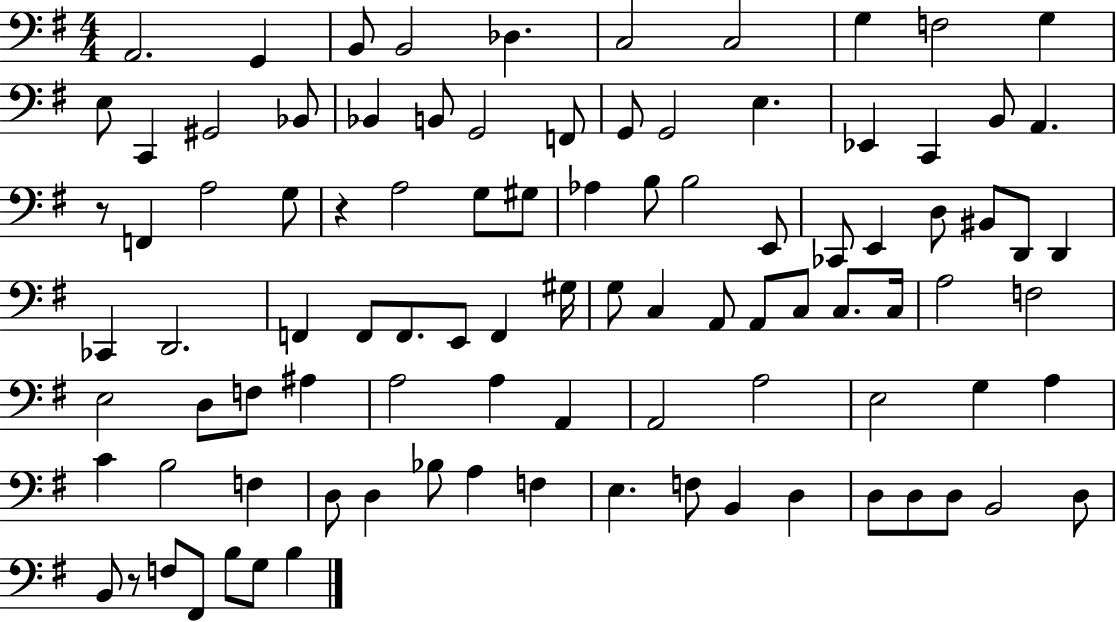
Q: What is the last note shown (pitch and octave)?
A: B3